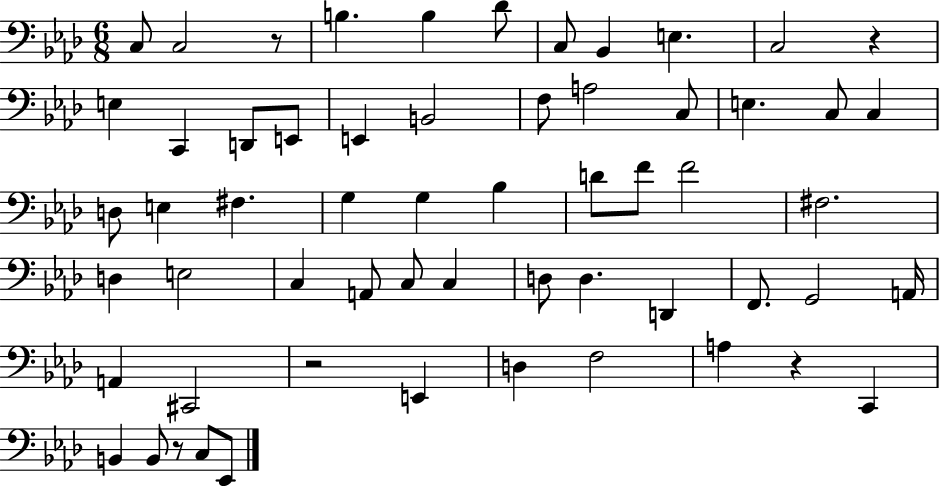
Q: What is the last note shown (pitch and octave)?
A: Eb2